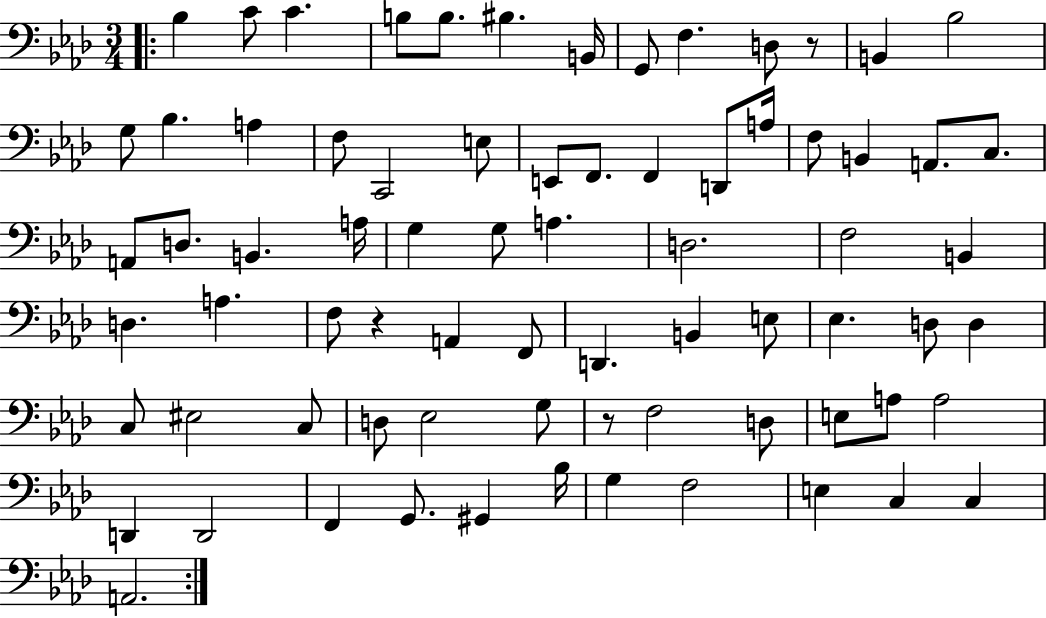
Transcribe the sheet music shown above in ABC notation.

X:1
T:
M:3/4
L:1/8
K:Ab clef=bass
|: B,2 C C3 | =B, =B,3/2 ^B,3 =B,,/2 | G,, F,3 =D, z | =B,,2 _B,4 |
G, B,3 =A,2 | F, C,,4 =E, | =E,, F,,3/2 F,,2 =D,, =A,/2 | F, =B,,2 =A,,3/2 C,3/2 |
=A,, =D,3/2 =B,,3 =A,/2 | G,2 G, =A,3 | =D,6 | F,4 =B,,2 |
=D,3 =A,3 | F, z2 =A,,2 F,, | =D,,3 =B,,2 =E, | E,3 =D, =D,2 |
C, ^E,4 C, | =D, E,4 G, | z F,4 =D, | =E, =A, =A,4 |
=D,,2 =D,,4 | F,,2 G,,3/2 ^G,,2 B,/2 | G,2 F,4 | =E,2 C,2 C,2 |
=A,,6 :|